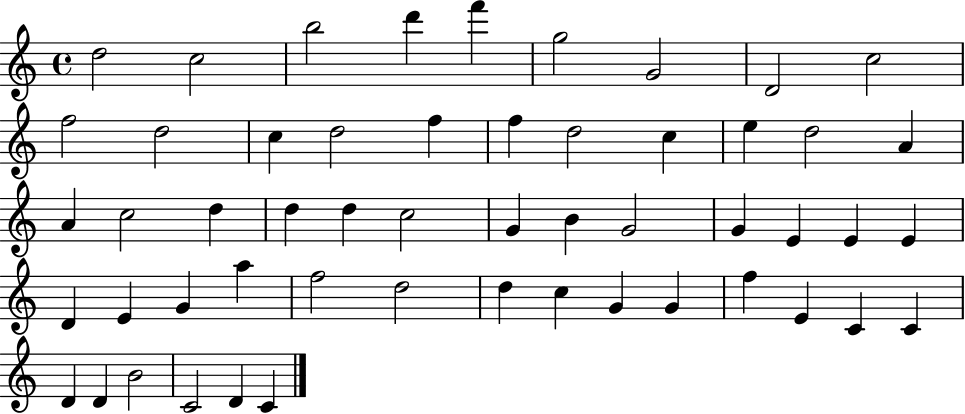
X:1
T:
M:C
L:1/8
K:C
d4 c4 | b4 d'2 f'2 | g4 G4 | D4 c4 |
f4 d4 | c2 d4 f2 | f2 d4 c2 | e2 d4 A2 |
A2 c4 d2 | d2 d2 c4 | G2 B2 G4 | G2 E2 E2 E2 |
D2 E2 G2 a2 | f4 d4 | d2 c2 G2 G2 | f2 E2 C2 C2 |
D2 D2 B4 | C4 D2 C2 |]